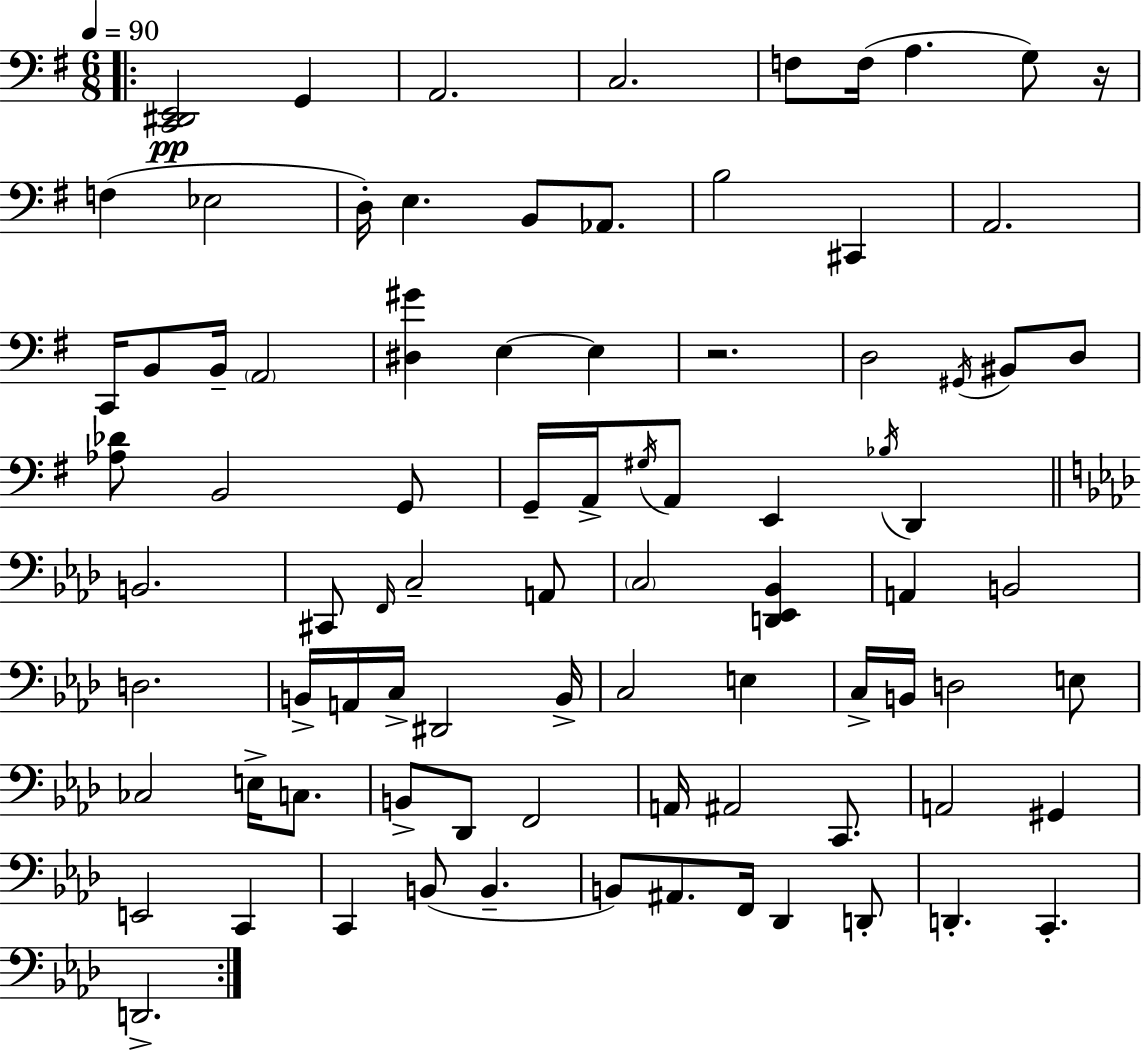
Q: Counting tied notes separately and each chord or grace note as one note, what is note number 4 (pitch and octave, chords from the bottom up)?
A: C3